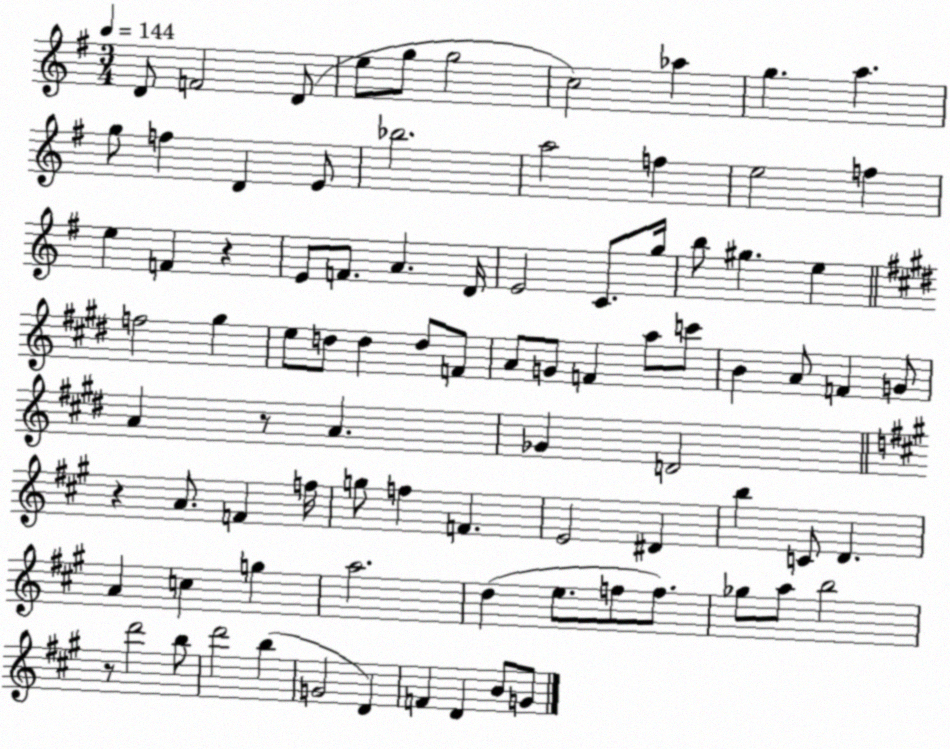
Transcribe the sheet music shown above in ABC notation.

X:1
T:
M:3/4
L:1/8
Q:1/4=144
K:G
D =F4 (D | e g g4 | c4) _a2 | g3 a3 |
g =f2 D2 E | _b6 | a4 =f2 | e4 =f2 |
e2 =F2 z2 | E =F3/2 A3 D/2 | E4 C3/2 g/2 | b ^g3 e2 ||
K:E
=f4 g2 | e =d =d2 =d =F | A =G =F2 a =c' | B2 A =F2 =G |
A2 z A3 | _G2 =D4 ||
K:A
z2 A3/2 =F2 =f/2 | =g =f2 =F3 | E4 ^D2 | b2 =C D3 |
A2 =c2 =g2 | a6 | (d2 e3/2 =f =f3/2) | _g a b4 |
z d'4 b | d'4 (b2 | =G4 D2) | =F2 D2 B =G |]